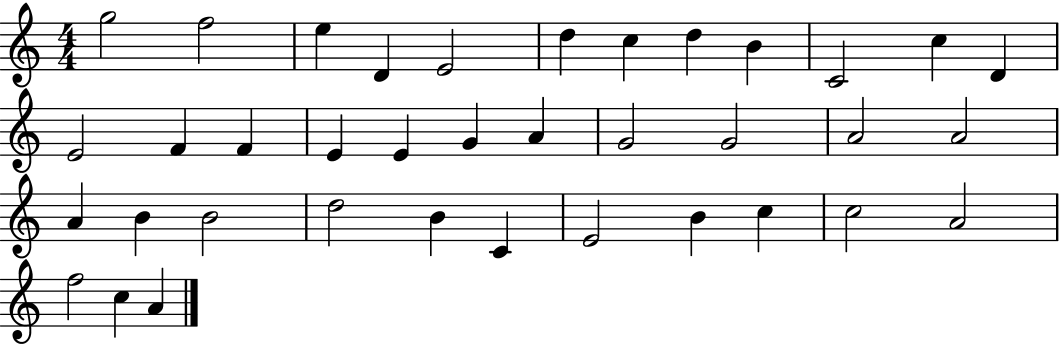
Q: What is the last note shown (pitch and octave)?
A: A4